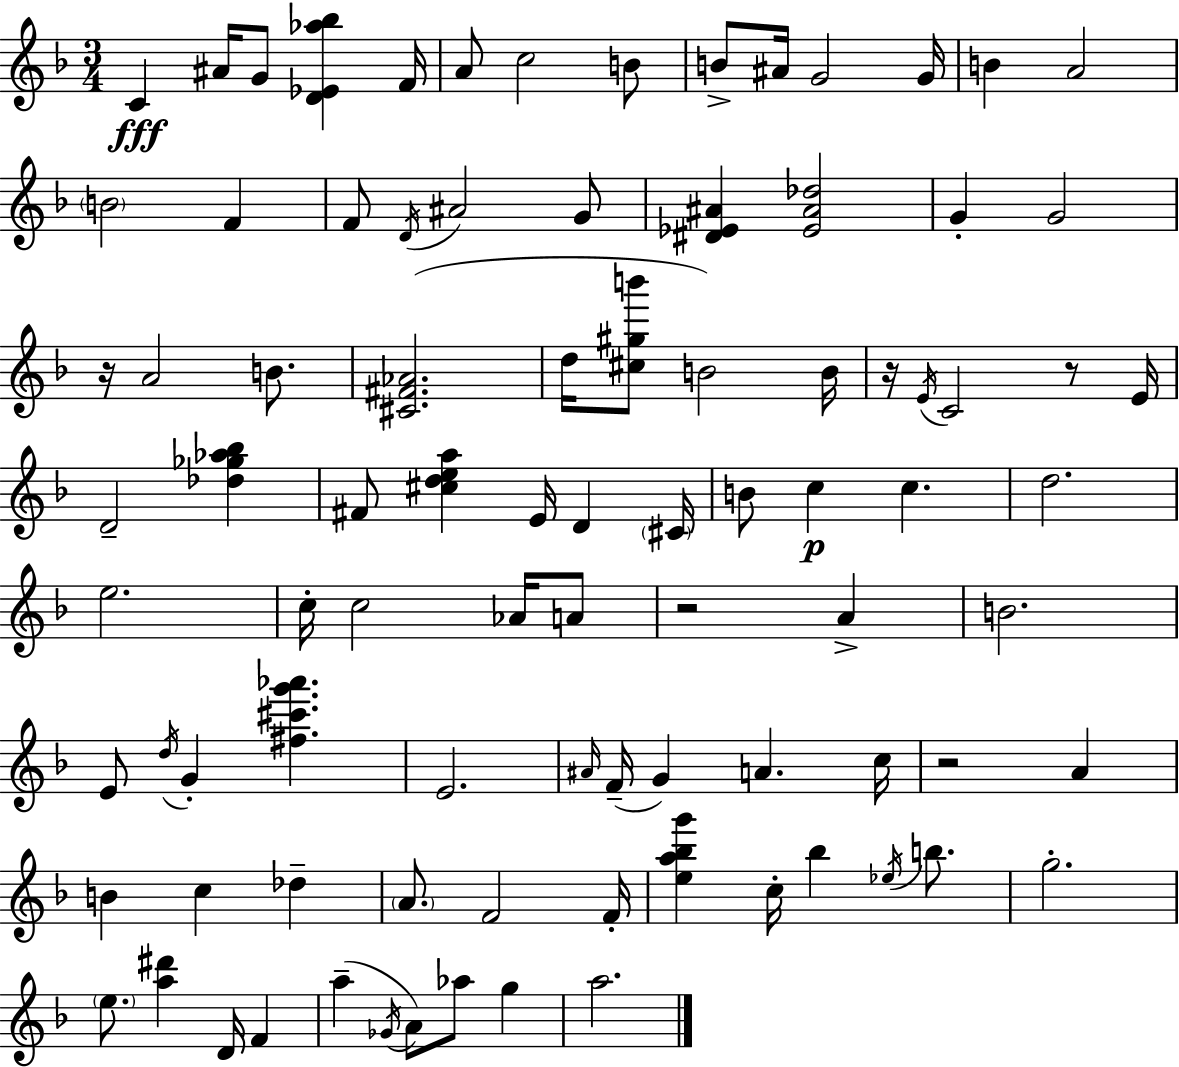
X:1
T:
M:3/4
L:1/8
K:F
!fff!C2 ^A/2 G [D_E_ab]2 F/2 | A c4 =B | !accent!=B ^A/2 G4 G/2 | =B2 A4 |
=B4 F2 | F {/D/2} ^A4 G | [^D_E^A]2 [_E^A_d]4 | .G2 G4 |
z/2 A4 =B3/2 | ([^C^F_A]6 | d/2 [^c^g=b'] =B4) =B/2 | z/2 {/E/2} C4 z E/2 |
!tenuto!D4 [_d_g_ab]2 | ^F [^cdea]2 E/2 D2 ^C/2 | =B !p!c2 c3 | d6 |
e6 | .c/2 c4 _A/2 =A | z4 !accent!A2 | =B6 |
E {/d/2} .G2 [^f^c'g'_a']3 | E6 | {^A/2} (!tenuto!F/2 G2) =A3 c/2 | z4 A2 |
=B2 c2 !tenuto!_d2 | A3/2 F4 .F/2 | [eabg']2 .c/2 b2 {/_e/2} =b3/2 | .g6 |
e3/2 [a^d']2 =D/2 F2 | (!tenuto!a2 {/_G/2} A) _a =g2 | a6 |]